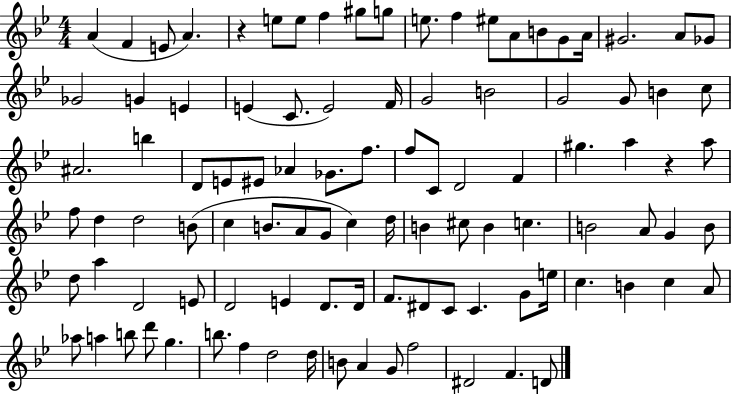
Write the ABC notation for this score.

X:1
T:
M:4/4
L:1/8
K:Bb
(A2 F2 =E A3) | z2 =e =e f2 ^g =g | =e3/2 f2 ^e A =B G A/2 | ^G6 A _G |
_G4 =G2 =E2 | (=E2 C3/2 =E4) F/2 | G4 =B4 | G4 G =B2 c |
^A6 =b2 | D =E ^E _A2 _G3/2 f3/2 | f C D4 F2 | ^g3 a2 z2 a |
f d2 d4 (=B | c2 =B3/2 A G c2) d/2 | =B2 ^c =B2 =c3 | =B4 A G2 =B |
d a2 D4 =E | D4 =E2 D3/2 D/2 | F3/2 ^D C C3 G =e/2 | c3 =B2 c2 A |
_a =a2 =b d' g3 | =b3/2 f2 d4 d/2 | =B A2 G f4 | ^D4 F3 =D |]